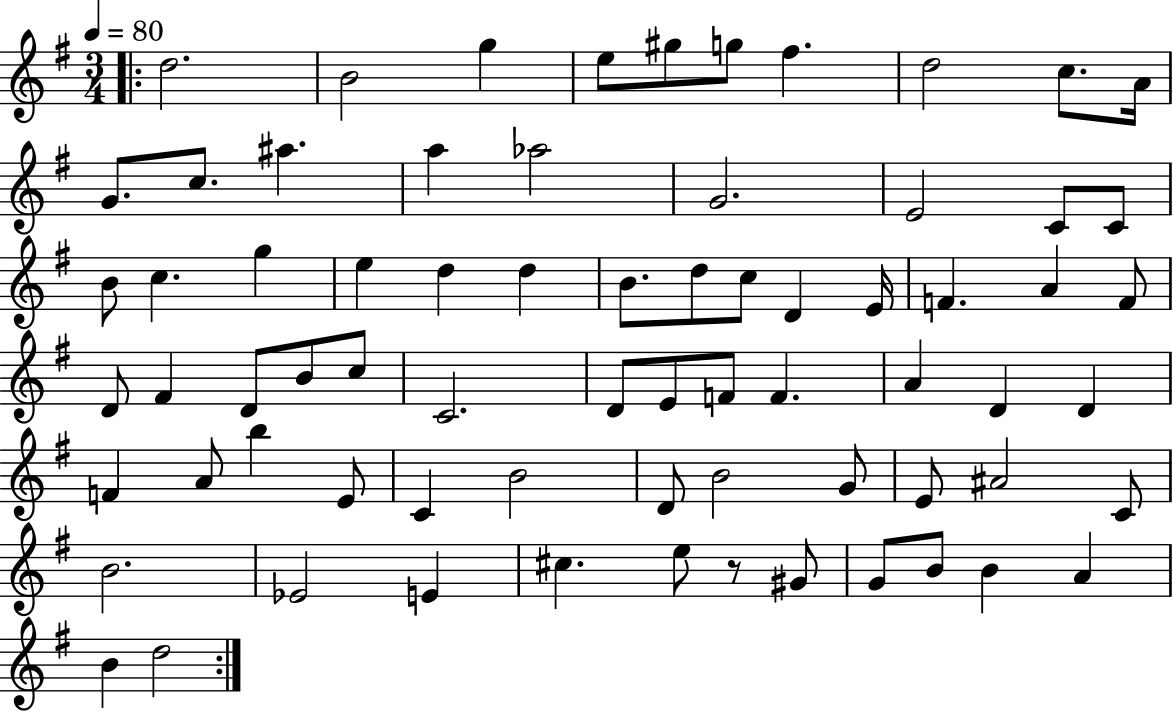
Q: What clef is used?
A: treble